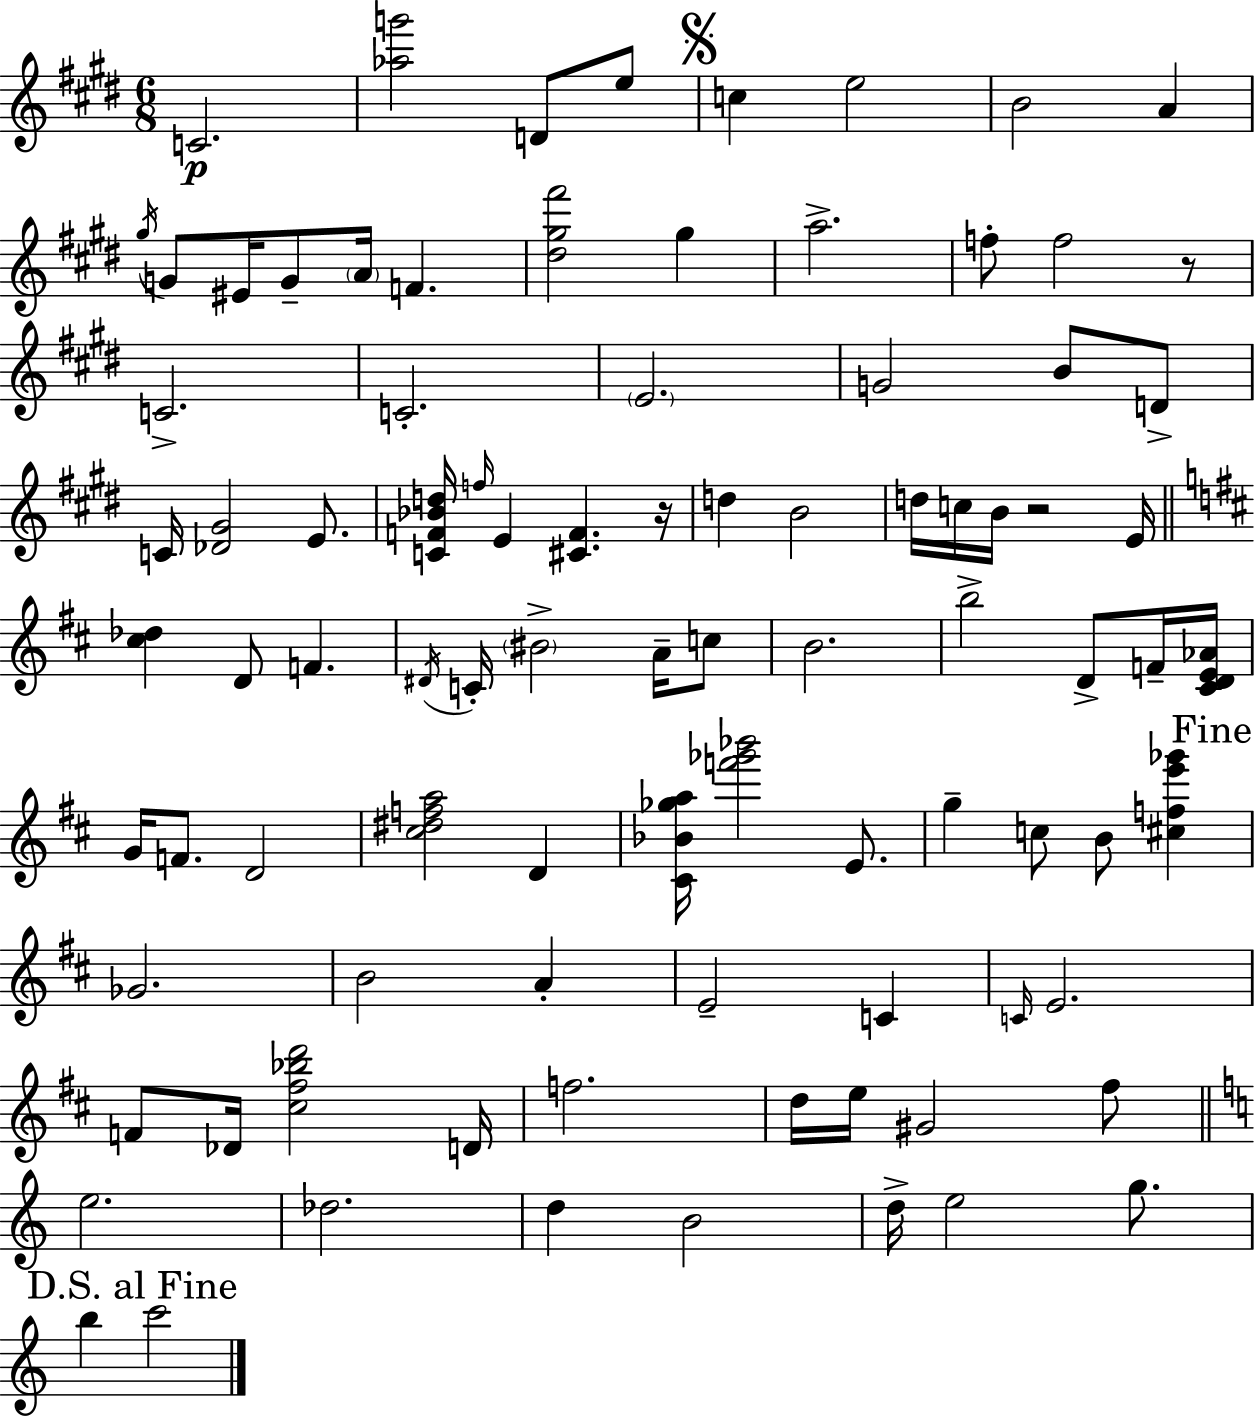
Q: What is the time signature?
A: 6/8